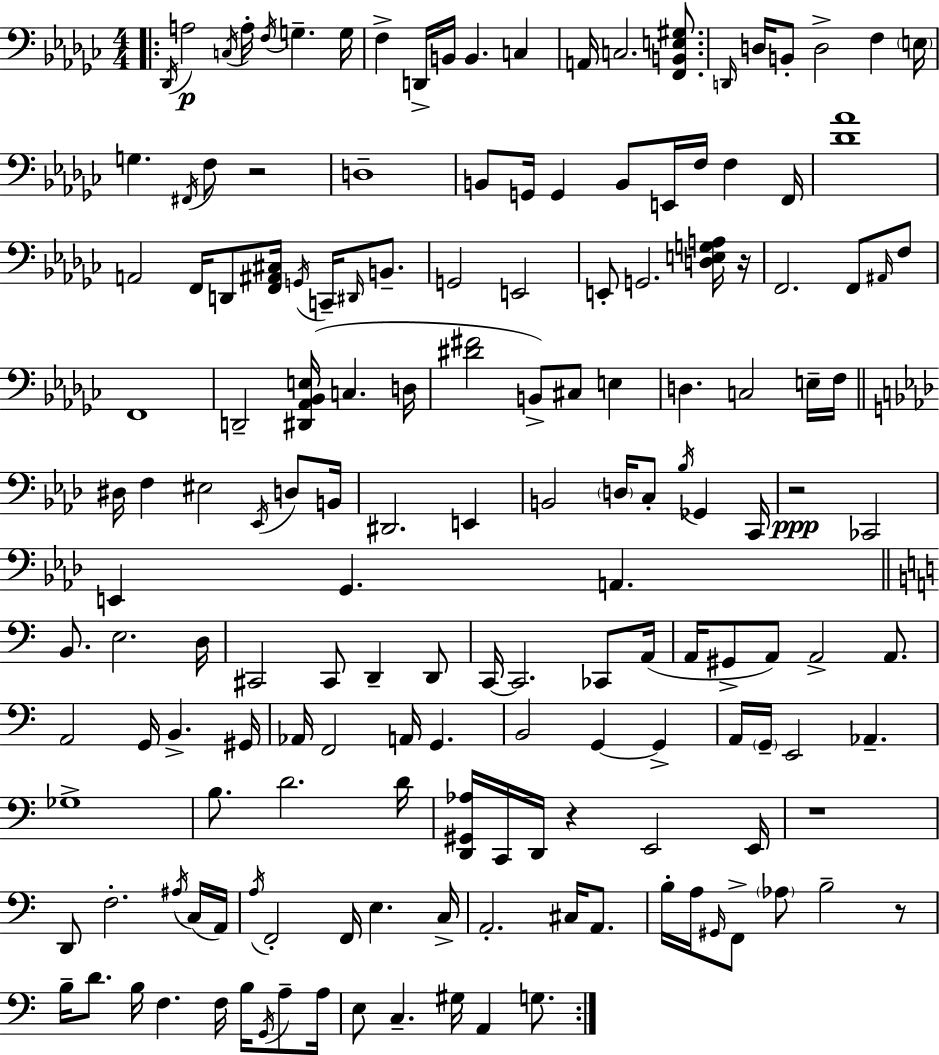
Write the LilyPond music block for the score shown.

{
  \clef bass
  \numericTimeSignature
  \time 4/4
  \key ees \minor
  \repeat volta 2 { \bar ".|:" \acciaccatura { des,16 }\p a2 \acciaccatura { c16 } a16-. \acciaccatura { f16 } g4.-- g16 | f4-> d,16-> b,16 b,4. c4 | a,16 c2. <f, b, e gis>8. | \grace { d,16 } d16 b,8-. d2-> f4 \parenthesize e16 | \break g4. \acciaccatura { fis,16 } f8 r2 | d1-- | b,8 g,16 g,4 b,8 e,16 f16 f4 f,16 | <des' aes'>1 | \break a,2 f,16 d,8 <f, ais, cis>16 \acciaccatura { g,16 } c,16-- \grace { dis,16 } b,8.-- | g,2 e,2 | e,8-. g,2. <d e g a>16 r16 | f,2. f,8 \grace { ais,16 } f8 | \break f,1 | d,2-- <dis, aes, bes, e>16( c4. d16 | <dis' fis'>2 b,8->) cis8 e4 | d4. c2 e16-- f16 | \break \bar "||" \break \key aes \major dis16 f4 eis2 \acciaccatura { ees,16 } d8 b,16 | dis,2. e,4 | b,2 \parenthesize d16 c8-. \acciaccatura { bes16 } ges,4 c,16 | r2\ppp ces,2 | \break e,4 g,4. a,4. | \bar "||" \break \key a \minor b,8. e2. d16 | cis,2 cis,8 d,4-- d,8 | c,16~ c,2. ces,8 a,16( | a,16 gis,8-> a,8) a,2-> a,8. | \break a,2 g,16 b,4.-> gis,16 | aes,16 f,2 a,16 g,4. | b,2 g,4~ g,4-> | a,16 \parenthesize g,16-- e,2 aes,4.-- | \break ges1-> | b8. d'2. d'16 | <d, gis, aes>16 c,16 d,16 r4 e,2 e,16 | r1 | \break d,8 f2.-. \acciaccatura { ais16 }( c16 a,16) | \acciaccatura { a16 } f,2-. f,16 e4. c16-> | a,2.-. cis16 a,8. | b16-. a16 \grace { gis,16 } f,8-> \parenthesize aes8 b2-- r8 | \break b16-- d'8. b16 f4. f16 b16 \acciaccatura { g,16 } a8-- a16 | e8 c4.-- gis16 a,4 g8. | }
}